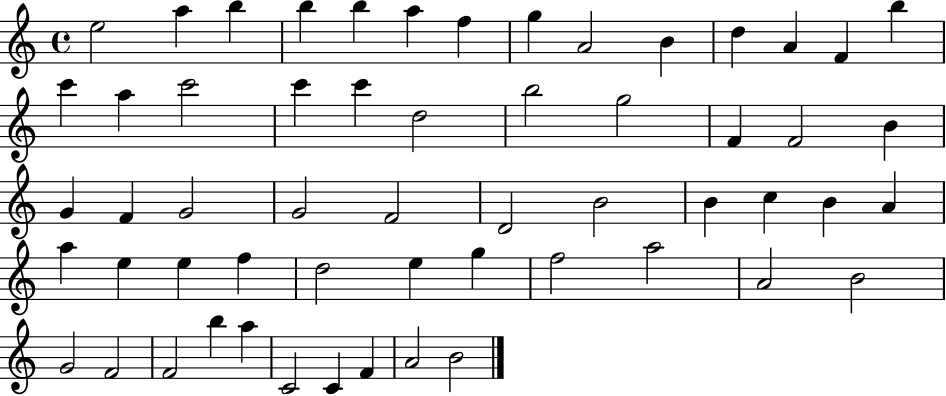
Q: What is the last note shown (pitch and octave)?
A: B4